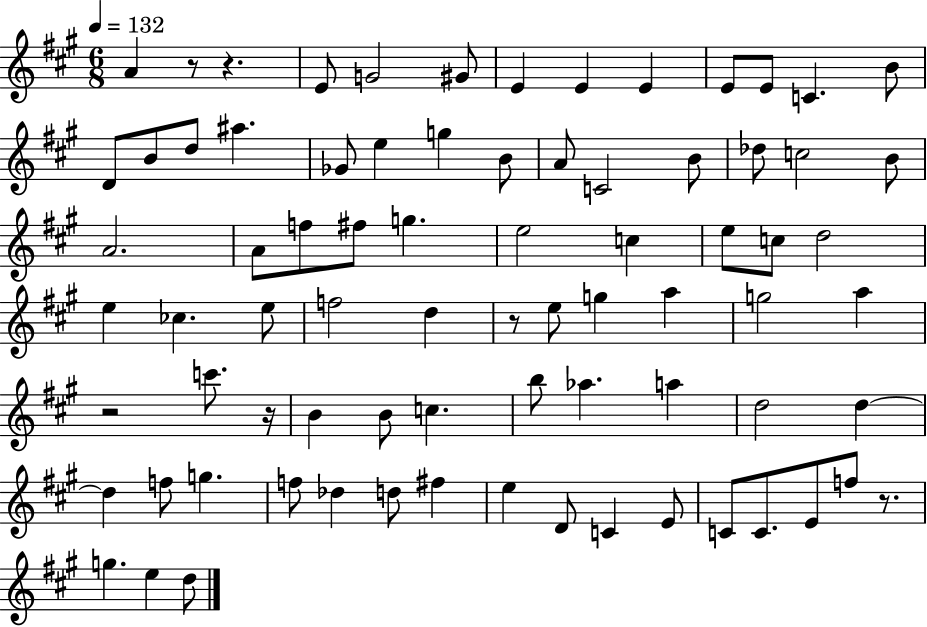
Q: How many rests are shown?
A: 6